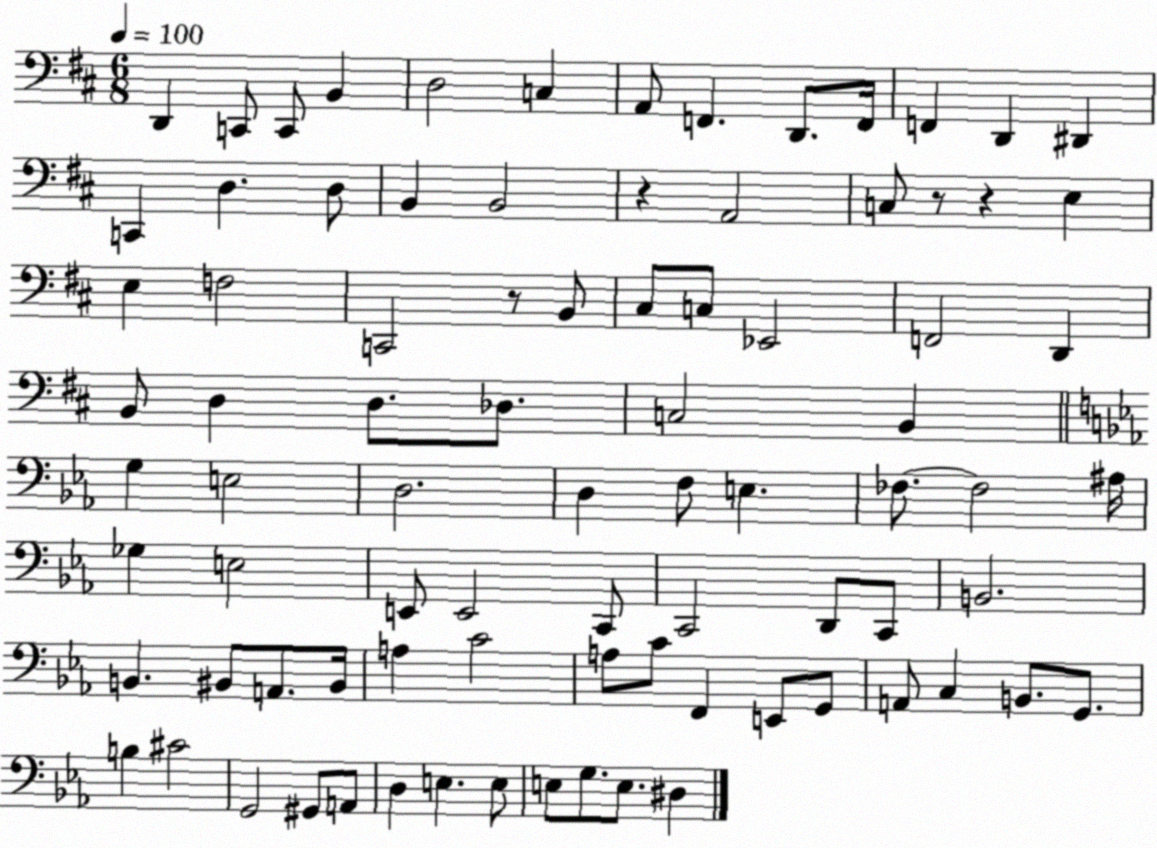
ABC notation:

X:1
T:
M:6/8
L:1/8
Q:1/4=100
K:D clef=bass
D,,2 =C,, =C,, B,,2 | D,4 =C,2 | A,, =F,,3 D,,3/2 =F,,/2 | =F,,2 D,,2 ^D,,2 |
=C,,2 D,3 D, | B,,2 B,,4 | z2 A,,4 | =C, z z2 E,2 |
E,2 =F,4 | =C,,4 z B,, | C, =C, _E,,4 | =F,,4 D,,2 |
B,, D,2 D,3/2 _D,3/2 | =C,4 B,,2 ||
K:Eb clef=bass
G,2 =E,4 | D,6 | D,2 F, =E,3 | _F,3/2- _F,4 ^A,/2 |
_G,2 =E,4 | =E,, =E,,4 C,, | C,,4 D,, C,, | =B,,6 |
=B,,3 ^B,, =A,,3/2 ^B,,/2 | =A,2 C4 | =A, C F,,2 =E,, G,, | =A,, C,2 =B,,3/2 G,,3/2 |
=B,2 ^C4 | G,,4 ^G,, =A,, | D,2 =E,3 =E, | =E, G,3/2 =E,3/2 ^D,2 |]